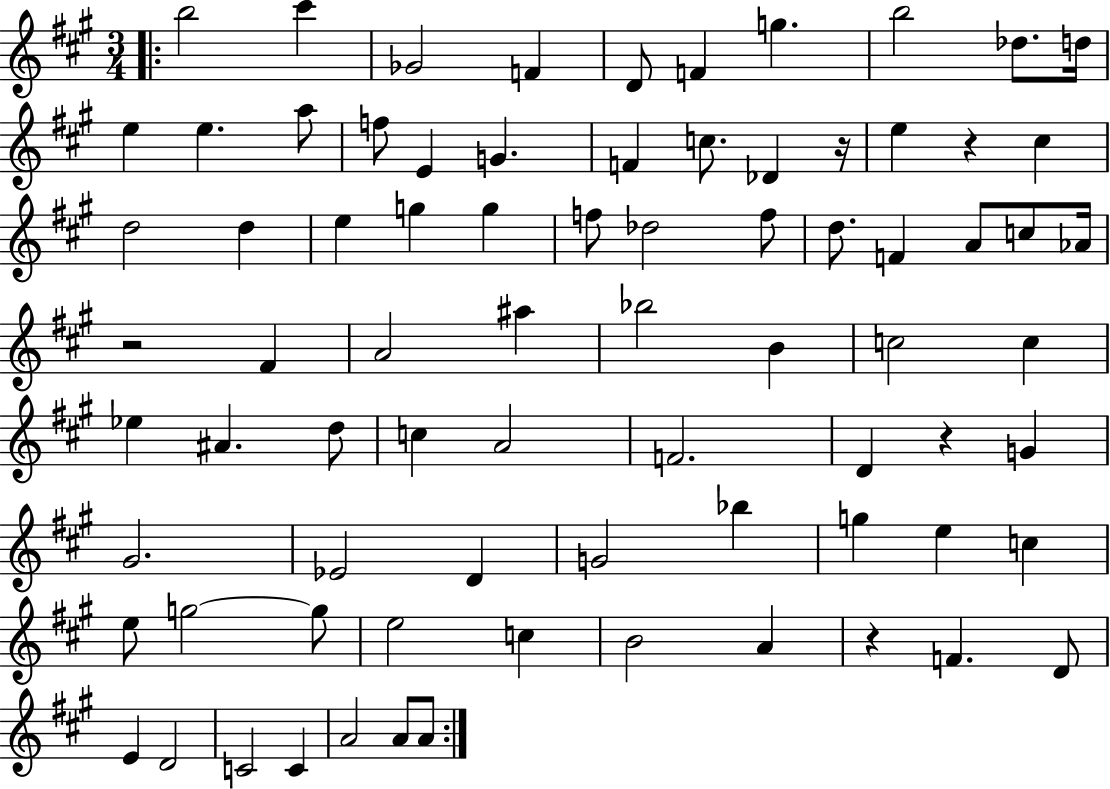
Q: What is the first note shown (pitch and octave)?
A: B5